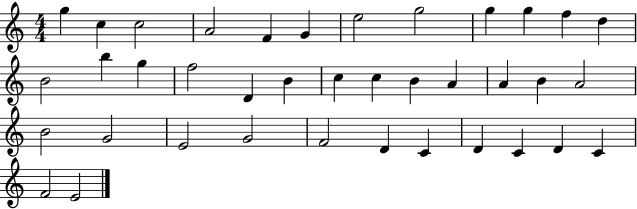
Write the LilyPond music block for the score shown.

{
  \clef treble
  \numericTimeSignature
  \time 4/4
  \key c \major
  g''4 c''4 c''2 | a'2 f'4 g'4 | e''2 g''2 | g''4 g''4 f''4 d''4 | \break b'2 b''4 g''4 | f''2 d'4 b'4 | c''4 c''4 b'4 a'4 | a'4 b'4 a'2 | \break b'2 g'2 | e'2 g'2 | f'2 d'4 c'4 | d'4 c'4 d'4 c'4 | \break f'2 e'2 | \bar "|."
}